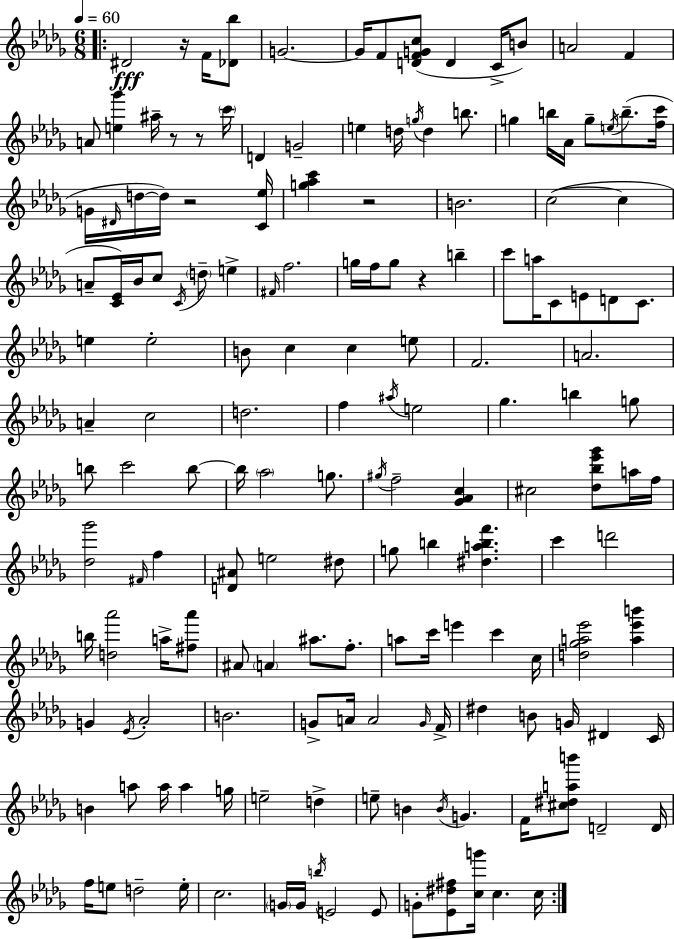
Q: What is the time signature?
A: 6/8